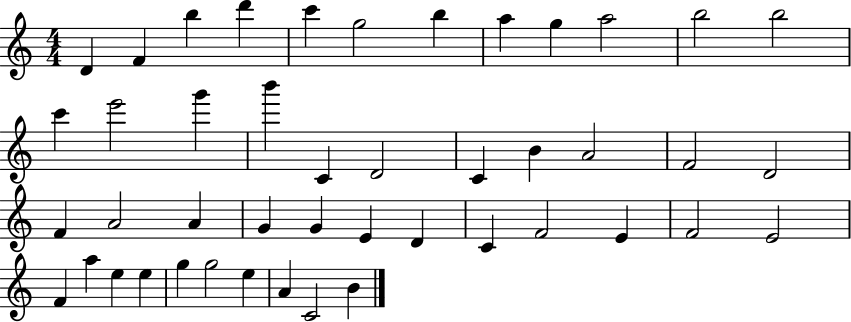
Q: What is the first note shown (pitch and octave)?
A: D4